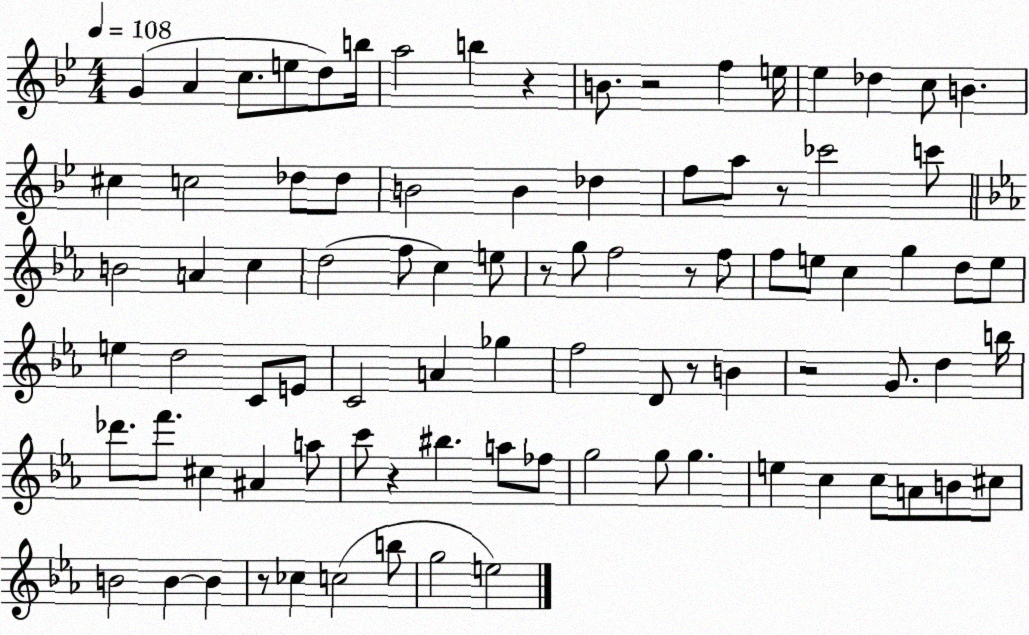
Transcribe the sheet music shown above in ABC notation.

X:1
T:
M:4/4
L:1/8
Q:1/4=108
K:Bb
(G2 A2 c3/2 =e d) =b/2 | a4 =b2 z2 | =B3/2 z4 f2 =e/2 | e2 _d2 c =B3 |
^c2 =c4 _d _d | =B4 =B2 _d2 | f a z _c'4 =c' ||
K:Cm
=B4 =A2 c2 | (d4 f c2) =e | z g f4 z f | f =e c2 g2 d =e |
=e2 d4 C =E | C4 =A2 _g2 | f4 D z =B2 | z4 G3/2 d2 =b/2 |
_d'3/2 f'3/2 ^c2 ^A2 =a | c' z2 ^b3 =a _f | g4 g g3 | =e2 c2 c =A =B ^c |
=B4 =B2- =B2 | z _c2 (=c4 =b | g4 =e4) |]